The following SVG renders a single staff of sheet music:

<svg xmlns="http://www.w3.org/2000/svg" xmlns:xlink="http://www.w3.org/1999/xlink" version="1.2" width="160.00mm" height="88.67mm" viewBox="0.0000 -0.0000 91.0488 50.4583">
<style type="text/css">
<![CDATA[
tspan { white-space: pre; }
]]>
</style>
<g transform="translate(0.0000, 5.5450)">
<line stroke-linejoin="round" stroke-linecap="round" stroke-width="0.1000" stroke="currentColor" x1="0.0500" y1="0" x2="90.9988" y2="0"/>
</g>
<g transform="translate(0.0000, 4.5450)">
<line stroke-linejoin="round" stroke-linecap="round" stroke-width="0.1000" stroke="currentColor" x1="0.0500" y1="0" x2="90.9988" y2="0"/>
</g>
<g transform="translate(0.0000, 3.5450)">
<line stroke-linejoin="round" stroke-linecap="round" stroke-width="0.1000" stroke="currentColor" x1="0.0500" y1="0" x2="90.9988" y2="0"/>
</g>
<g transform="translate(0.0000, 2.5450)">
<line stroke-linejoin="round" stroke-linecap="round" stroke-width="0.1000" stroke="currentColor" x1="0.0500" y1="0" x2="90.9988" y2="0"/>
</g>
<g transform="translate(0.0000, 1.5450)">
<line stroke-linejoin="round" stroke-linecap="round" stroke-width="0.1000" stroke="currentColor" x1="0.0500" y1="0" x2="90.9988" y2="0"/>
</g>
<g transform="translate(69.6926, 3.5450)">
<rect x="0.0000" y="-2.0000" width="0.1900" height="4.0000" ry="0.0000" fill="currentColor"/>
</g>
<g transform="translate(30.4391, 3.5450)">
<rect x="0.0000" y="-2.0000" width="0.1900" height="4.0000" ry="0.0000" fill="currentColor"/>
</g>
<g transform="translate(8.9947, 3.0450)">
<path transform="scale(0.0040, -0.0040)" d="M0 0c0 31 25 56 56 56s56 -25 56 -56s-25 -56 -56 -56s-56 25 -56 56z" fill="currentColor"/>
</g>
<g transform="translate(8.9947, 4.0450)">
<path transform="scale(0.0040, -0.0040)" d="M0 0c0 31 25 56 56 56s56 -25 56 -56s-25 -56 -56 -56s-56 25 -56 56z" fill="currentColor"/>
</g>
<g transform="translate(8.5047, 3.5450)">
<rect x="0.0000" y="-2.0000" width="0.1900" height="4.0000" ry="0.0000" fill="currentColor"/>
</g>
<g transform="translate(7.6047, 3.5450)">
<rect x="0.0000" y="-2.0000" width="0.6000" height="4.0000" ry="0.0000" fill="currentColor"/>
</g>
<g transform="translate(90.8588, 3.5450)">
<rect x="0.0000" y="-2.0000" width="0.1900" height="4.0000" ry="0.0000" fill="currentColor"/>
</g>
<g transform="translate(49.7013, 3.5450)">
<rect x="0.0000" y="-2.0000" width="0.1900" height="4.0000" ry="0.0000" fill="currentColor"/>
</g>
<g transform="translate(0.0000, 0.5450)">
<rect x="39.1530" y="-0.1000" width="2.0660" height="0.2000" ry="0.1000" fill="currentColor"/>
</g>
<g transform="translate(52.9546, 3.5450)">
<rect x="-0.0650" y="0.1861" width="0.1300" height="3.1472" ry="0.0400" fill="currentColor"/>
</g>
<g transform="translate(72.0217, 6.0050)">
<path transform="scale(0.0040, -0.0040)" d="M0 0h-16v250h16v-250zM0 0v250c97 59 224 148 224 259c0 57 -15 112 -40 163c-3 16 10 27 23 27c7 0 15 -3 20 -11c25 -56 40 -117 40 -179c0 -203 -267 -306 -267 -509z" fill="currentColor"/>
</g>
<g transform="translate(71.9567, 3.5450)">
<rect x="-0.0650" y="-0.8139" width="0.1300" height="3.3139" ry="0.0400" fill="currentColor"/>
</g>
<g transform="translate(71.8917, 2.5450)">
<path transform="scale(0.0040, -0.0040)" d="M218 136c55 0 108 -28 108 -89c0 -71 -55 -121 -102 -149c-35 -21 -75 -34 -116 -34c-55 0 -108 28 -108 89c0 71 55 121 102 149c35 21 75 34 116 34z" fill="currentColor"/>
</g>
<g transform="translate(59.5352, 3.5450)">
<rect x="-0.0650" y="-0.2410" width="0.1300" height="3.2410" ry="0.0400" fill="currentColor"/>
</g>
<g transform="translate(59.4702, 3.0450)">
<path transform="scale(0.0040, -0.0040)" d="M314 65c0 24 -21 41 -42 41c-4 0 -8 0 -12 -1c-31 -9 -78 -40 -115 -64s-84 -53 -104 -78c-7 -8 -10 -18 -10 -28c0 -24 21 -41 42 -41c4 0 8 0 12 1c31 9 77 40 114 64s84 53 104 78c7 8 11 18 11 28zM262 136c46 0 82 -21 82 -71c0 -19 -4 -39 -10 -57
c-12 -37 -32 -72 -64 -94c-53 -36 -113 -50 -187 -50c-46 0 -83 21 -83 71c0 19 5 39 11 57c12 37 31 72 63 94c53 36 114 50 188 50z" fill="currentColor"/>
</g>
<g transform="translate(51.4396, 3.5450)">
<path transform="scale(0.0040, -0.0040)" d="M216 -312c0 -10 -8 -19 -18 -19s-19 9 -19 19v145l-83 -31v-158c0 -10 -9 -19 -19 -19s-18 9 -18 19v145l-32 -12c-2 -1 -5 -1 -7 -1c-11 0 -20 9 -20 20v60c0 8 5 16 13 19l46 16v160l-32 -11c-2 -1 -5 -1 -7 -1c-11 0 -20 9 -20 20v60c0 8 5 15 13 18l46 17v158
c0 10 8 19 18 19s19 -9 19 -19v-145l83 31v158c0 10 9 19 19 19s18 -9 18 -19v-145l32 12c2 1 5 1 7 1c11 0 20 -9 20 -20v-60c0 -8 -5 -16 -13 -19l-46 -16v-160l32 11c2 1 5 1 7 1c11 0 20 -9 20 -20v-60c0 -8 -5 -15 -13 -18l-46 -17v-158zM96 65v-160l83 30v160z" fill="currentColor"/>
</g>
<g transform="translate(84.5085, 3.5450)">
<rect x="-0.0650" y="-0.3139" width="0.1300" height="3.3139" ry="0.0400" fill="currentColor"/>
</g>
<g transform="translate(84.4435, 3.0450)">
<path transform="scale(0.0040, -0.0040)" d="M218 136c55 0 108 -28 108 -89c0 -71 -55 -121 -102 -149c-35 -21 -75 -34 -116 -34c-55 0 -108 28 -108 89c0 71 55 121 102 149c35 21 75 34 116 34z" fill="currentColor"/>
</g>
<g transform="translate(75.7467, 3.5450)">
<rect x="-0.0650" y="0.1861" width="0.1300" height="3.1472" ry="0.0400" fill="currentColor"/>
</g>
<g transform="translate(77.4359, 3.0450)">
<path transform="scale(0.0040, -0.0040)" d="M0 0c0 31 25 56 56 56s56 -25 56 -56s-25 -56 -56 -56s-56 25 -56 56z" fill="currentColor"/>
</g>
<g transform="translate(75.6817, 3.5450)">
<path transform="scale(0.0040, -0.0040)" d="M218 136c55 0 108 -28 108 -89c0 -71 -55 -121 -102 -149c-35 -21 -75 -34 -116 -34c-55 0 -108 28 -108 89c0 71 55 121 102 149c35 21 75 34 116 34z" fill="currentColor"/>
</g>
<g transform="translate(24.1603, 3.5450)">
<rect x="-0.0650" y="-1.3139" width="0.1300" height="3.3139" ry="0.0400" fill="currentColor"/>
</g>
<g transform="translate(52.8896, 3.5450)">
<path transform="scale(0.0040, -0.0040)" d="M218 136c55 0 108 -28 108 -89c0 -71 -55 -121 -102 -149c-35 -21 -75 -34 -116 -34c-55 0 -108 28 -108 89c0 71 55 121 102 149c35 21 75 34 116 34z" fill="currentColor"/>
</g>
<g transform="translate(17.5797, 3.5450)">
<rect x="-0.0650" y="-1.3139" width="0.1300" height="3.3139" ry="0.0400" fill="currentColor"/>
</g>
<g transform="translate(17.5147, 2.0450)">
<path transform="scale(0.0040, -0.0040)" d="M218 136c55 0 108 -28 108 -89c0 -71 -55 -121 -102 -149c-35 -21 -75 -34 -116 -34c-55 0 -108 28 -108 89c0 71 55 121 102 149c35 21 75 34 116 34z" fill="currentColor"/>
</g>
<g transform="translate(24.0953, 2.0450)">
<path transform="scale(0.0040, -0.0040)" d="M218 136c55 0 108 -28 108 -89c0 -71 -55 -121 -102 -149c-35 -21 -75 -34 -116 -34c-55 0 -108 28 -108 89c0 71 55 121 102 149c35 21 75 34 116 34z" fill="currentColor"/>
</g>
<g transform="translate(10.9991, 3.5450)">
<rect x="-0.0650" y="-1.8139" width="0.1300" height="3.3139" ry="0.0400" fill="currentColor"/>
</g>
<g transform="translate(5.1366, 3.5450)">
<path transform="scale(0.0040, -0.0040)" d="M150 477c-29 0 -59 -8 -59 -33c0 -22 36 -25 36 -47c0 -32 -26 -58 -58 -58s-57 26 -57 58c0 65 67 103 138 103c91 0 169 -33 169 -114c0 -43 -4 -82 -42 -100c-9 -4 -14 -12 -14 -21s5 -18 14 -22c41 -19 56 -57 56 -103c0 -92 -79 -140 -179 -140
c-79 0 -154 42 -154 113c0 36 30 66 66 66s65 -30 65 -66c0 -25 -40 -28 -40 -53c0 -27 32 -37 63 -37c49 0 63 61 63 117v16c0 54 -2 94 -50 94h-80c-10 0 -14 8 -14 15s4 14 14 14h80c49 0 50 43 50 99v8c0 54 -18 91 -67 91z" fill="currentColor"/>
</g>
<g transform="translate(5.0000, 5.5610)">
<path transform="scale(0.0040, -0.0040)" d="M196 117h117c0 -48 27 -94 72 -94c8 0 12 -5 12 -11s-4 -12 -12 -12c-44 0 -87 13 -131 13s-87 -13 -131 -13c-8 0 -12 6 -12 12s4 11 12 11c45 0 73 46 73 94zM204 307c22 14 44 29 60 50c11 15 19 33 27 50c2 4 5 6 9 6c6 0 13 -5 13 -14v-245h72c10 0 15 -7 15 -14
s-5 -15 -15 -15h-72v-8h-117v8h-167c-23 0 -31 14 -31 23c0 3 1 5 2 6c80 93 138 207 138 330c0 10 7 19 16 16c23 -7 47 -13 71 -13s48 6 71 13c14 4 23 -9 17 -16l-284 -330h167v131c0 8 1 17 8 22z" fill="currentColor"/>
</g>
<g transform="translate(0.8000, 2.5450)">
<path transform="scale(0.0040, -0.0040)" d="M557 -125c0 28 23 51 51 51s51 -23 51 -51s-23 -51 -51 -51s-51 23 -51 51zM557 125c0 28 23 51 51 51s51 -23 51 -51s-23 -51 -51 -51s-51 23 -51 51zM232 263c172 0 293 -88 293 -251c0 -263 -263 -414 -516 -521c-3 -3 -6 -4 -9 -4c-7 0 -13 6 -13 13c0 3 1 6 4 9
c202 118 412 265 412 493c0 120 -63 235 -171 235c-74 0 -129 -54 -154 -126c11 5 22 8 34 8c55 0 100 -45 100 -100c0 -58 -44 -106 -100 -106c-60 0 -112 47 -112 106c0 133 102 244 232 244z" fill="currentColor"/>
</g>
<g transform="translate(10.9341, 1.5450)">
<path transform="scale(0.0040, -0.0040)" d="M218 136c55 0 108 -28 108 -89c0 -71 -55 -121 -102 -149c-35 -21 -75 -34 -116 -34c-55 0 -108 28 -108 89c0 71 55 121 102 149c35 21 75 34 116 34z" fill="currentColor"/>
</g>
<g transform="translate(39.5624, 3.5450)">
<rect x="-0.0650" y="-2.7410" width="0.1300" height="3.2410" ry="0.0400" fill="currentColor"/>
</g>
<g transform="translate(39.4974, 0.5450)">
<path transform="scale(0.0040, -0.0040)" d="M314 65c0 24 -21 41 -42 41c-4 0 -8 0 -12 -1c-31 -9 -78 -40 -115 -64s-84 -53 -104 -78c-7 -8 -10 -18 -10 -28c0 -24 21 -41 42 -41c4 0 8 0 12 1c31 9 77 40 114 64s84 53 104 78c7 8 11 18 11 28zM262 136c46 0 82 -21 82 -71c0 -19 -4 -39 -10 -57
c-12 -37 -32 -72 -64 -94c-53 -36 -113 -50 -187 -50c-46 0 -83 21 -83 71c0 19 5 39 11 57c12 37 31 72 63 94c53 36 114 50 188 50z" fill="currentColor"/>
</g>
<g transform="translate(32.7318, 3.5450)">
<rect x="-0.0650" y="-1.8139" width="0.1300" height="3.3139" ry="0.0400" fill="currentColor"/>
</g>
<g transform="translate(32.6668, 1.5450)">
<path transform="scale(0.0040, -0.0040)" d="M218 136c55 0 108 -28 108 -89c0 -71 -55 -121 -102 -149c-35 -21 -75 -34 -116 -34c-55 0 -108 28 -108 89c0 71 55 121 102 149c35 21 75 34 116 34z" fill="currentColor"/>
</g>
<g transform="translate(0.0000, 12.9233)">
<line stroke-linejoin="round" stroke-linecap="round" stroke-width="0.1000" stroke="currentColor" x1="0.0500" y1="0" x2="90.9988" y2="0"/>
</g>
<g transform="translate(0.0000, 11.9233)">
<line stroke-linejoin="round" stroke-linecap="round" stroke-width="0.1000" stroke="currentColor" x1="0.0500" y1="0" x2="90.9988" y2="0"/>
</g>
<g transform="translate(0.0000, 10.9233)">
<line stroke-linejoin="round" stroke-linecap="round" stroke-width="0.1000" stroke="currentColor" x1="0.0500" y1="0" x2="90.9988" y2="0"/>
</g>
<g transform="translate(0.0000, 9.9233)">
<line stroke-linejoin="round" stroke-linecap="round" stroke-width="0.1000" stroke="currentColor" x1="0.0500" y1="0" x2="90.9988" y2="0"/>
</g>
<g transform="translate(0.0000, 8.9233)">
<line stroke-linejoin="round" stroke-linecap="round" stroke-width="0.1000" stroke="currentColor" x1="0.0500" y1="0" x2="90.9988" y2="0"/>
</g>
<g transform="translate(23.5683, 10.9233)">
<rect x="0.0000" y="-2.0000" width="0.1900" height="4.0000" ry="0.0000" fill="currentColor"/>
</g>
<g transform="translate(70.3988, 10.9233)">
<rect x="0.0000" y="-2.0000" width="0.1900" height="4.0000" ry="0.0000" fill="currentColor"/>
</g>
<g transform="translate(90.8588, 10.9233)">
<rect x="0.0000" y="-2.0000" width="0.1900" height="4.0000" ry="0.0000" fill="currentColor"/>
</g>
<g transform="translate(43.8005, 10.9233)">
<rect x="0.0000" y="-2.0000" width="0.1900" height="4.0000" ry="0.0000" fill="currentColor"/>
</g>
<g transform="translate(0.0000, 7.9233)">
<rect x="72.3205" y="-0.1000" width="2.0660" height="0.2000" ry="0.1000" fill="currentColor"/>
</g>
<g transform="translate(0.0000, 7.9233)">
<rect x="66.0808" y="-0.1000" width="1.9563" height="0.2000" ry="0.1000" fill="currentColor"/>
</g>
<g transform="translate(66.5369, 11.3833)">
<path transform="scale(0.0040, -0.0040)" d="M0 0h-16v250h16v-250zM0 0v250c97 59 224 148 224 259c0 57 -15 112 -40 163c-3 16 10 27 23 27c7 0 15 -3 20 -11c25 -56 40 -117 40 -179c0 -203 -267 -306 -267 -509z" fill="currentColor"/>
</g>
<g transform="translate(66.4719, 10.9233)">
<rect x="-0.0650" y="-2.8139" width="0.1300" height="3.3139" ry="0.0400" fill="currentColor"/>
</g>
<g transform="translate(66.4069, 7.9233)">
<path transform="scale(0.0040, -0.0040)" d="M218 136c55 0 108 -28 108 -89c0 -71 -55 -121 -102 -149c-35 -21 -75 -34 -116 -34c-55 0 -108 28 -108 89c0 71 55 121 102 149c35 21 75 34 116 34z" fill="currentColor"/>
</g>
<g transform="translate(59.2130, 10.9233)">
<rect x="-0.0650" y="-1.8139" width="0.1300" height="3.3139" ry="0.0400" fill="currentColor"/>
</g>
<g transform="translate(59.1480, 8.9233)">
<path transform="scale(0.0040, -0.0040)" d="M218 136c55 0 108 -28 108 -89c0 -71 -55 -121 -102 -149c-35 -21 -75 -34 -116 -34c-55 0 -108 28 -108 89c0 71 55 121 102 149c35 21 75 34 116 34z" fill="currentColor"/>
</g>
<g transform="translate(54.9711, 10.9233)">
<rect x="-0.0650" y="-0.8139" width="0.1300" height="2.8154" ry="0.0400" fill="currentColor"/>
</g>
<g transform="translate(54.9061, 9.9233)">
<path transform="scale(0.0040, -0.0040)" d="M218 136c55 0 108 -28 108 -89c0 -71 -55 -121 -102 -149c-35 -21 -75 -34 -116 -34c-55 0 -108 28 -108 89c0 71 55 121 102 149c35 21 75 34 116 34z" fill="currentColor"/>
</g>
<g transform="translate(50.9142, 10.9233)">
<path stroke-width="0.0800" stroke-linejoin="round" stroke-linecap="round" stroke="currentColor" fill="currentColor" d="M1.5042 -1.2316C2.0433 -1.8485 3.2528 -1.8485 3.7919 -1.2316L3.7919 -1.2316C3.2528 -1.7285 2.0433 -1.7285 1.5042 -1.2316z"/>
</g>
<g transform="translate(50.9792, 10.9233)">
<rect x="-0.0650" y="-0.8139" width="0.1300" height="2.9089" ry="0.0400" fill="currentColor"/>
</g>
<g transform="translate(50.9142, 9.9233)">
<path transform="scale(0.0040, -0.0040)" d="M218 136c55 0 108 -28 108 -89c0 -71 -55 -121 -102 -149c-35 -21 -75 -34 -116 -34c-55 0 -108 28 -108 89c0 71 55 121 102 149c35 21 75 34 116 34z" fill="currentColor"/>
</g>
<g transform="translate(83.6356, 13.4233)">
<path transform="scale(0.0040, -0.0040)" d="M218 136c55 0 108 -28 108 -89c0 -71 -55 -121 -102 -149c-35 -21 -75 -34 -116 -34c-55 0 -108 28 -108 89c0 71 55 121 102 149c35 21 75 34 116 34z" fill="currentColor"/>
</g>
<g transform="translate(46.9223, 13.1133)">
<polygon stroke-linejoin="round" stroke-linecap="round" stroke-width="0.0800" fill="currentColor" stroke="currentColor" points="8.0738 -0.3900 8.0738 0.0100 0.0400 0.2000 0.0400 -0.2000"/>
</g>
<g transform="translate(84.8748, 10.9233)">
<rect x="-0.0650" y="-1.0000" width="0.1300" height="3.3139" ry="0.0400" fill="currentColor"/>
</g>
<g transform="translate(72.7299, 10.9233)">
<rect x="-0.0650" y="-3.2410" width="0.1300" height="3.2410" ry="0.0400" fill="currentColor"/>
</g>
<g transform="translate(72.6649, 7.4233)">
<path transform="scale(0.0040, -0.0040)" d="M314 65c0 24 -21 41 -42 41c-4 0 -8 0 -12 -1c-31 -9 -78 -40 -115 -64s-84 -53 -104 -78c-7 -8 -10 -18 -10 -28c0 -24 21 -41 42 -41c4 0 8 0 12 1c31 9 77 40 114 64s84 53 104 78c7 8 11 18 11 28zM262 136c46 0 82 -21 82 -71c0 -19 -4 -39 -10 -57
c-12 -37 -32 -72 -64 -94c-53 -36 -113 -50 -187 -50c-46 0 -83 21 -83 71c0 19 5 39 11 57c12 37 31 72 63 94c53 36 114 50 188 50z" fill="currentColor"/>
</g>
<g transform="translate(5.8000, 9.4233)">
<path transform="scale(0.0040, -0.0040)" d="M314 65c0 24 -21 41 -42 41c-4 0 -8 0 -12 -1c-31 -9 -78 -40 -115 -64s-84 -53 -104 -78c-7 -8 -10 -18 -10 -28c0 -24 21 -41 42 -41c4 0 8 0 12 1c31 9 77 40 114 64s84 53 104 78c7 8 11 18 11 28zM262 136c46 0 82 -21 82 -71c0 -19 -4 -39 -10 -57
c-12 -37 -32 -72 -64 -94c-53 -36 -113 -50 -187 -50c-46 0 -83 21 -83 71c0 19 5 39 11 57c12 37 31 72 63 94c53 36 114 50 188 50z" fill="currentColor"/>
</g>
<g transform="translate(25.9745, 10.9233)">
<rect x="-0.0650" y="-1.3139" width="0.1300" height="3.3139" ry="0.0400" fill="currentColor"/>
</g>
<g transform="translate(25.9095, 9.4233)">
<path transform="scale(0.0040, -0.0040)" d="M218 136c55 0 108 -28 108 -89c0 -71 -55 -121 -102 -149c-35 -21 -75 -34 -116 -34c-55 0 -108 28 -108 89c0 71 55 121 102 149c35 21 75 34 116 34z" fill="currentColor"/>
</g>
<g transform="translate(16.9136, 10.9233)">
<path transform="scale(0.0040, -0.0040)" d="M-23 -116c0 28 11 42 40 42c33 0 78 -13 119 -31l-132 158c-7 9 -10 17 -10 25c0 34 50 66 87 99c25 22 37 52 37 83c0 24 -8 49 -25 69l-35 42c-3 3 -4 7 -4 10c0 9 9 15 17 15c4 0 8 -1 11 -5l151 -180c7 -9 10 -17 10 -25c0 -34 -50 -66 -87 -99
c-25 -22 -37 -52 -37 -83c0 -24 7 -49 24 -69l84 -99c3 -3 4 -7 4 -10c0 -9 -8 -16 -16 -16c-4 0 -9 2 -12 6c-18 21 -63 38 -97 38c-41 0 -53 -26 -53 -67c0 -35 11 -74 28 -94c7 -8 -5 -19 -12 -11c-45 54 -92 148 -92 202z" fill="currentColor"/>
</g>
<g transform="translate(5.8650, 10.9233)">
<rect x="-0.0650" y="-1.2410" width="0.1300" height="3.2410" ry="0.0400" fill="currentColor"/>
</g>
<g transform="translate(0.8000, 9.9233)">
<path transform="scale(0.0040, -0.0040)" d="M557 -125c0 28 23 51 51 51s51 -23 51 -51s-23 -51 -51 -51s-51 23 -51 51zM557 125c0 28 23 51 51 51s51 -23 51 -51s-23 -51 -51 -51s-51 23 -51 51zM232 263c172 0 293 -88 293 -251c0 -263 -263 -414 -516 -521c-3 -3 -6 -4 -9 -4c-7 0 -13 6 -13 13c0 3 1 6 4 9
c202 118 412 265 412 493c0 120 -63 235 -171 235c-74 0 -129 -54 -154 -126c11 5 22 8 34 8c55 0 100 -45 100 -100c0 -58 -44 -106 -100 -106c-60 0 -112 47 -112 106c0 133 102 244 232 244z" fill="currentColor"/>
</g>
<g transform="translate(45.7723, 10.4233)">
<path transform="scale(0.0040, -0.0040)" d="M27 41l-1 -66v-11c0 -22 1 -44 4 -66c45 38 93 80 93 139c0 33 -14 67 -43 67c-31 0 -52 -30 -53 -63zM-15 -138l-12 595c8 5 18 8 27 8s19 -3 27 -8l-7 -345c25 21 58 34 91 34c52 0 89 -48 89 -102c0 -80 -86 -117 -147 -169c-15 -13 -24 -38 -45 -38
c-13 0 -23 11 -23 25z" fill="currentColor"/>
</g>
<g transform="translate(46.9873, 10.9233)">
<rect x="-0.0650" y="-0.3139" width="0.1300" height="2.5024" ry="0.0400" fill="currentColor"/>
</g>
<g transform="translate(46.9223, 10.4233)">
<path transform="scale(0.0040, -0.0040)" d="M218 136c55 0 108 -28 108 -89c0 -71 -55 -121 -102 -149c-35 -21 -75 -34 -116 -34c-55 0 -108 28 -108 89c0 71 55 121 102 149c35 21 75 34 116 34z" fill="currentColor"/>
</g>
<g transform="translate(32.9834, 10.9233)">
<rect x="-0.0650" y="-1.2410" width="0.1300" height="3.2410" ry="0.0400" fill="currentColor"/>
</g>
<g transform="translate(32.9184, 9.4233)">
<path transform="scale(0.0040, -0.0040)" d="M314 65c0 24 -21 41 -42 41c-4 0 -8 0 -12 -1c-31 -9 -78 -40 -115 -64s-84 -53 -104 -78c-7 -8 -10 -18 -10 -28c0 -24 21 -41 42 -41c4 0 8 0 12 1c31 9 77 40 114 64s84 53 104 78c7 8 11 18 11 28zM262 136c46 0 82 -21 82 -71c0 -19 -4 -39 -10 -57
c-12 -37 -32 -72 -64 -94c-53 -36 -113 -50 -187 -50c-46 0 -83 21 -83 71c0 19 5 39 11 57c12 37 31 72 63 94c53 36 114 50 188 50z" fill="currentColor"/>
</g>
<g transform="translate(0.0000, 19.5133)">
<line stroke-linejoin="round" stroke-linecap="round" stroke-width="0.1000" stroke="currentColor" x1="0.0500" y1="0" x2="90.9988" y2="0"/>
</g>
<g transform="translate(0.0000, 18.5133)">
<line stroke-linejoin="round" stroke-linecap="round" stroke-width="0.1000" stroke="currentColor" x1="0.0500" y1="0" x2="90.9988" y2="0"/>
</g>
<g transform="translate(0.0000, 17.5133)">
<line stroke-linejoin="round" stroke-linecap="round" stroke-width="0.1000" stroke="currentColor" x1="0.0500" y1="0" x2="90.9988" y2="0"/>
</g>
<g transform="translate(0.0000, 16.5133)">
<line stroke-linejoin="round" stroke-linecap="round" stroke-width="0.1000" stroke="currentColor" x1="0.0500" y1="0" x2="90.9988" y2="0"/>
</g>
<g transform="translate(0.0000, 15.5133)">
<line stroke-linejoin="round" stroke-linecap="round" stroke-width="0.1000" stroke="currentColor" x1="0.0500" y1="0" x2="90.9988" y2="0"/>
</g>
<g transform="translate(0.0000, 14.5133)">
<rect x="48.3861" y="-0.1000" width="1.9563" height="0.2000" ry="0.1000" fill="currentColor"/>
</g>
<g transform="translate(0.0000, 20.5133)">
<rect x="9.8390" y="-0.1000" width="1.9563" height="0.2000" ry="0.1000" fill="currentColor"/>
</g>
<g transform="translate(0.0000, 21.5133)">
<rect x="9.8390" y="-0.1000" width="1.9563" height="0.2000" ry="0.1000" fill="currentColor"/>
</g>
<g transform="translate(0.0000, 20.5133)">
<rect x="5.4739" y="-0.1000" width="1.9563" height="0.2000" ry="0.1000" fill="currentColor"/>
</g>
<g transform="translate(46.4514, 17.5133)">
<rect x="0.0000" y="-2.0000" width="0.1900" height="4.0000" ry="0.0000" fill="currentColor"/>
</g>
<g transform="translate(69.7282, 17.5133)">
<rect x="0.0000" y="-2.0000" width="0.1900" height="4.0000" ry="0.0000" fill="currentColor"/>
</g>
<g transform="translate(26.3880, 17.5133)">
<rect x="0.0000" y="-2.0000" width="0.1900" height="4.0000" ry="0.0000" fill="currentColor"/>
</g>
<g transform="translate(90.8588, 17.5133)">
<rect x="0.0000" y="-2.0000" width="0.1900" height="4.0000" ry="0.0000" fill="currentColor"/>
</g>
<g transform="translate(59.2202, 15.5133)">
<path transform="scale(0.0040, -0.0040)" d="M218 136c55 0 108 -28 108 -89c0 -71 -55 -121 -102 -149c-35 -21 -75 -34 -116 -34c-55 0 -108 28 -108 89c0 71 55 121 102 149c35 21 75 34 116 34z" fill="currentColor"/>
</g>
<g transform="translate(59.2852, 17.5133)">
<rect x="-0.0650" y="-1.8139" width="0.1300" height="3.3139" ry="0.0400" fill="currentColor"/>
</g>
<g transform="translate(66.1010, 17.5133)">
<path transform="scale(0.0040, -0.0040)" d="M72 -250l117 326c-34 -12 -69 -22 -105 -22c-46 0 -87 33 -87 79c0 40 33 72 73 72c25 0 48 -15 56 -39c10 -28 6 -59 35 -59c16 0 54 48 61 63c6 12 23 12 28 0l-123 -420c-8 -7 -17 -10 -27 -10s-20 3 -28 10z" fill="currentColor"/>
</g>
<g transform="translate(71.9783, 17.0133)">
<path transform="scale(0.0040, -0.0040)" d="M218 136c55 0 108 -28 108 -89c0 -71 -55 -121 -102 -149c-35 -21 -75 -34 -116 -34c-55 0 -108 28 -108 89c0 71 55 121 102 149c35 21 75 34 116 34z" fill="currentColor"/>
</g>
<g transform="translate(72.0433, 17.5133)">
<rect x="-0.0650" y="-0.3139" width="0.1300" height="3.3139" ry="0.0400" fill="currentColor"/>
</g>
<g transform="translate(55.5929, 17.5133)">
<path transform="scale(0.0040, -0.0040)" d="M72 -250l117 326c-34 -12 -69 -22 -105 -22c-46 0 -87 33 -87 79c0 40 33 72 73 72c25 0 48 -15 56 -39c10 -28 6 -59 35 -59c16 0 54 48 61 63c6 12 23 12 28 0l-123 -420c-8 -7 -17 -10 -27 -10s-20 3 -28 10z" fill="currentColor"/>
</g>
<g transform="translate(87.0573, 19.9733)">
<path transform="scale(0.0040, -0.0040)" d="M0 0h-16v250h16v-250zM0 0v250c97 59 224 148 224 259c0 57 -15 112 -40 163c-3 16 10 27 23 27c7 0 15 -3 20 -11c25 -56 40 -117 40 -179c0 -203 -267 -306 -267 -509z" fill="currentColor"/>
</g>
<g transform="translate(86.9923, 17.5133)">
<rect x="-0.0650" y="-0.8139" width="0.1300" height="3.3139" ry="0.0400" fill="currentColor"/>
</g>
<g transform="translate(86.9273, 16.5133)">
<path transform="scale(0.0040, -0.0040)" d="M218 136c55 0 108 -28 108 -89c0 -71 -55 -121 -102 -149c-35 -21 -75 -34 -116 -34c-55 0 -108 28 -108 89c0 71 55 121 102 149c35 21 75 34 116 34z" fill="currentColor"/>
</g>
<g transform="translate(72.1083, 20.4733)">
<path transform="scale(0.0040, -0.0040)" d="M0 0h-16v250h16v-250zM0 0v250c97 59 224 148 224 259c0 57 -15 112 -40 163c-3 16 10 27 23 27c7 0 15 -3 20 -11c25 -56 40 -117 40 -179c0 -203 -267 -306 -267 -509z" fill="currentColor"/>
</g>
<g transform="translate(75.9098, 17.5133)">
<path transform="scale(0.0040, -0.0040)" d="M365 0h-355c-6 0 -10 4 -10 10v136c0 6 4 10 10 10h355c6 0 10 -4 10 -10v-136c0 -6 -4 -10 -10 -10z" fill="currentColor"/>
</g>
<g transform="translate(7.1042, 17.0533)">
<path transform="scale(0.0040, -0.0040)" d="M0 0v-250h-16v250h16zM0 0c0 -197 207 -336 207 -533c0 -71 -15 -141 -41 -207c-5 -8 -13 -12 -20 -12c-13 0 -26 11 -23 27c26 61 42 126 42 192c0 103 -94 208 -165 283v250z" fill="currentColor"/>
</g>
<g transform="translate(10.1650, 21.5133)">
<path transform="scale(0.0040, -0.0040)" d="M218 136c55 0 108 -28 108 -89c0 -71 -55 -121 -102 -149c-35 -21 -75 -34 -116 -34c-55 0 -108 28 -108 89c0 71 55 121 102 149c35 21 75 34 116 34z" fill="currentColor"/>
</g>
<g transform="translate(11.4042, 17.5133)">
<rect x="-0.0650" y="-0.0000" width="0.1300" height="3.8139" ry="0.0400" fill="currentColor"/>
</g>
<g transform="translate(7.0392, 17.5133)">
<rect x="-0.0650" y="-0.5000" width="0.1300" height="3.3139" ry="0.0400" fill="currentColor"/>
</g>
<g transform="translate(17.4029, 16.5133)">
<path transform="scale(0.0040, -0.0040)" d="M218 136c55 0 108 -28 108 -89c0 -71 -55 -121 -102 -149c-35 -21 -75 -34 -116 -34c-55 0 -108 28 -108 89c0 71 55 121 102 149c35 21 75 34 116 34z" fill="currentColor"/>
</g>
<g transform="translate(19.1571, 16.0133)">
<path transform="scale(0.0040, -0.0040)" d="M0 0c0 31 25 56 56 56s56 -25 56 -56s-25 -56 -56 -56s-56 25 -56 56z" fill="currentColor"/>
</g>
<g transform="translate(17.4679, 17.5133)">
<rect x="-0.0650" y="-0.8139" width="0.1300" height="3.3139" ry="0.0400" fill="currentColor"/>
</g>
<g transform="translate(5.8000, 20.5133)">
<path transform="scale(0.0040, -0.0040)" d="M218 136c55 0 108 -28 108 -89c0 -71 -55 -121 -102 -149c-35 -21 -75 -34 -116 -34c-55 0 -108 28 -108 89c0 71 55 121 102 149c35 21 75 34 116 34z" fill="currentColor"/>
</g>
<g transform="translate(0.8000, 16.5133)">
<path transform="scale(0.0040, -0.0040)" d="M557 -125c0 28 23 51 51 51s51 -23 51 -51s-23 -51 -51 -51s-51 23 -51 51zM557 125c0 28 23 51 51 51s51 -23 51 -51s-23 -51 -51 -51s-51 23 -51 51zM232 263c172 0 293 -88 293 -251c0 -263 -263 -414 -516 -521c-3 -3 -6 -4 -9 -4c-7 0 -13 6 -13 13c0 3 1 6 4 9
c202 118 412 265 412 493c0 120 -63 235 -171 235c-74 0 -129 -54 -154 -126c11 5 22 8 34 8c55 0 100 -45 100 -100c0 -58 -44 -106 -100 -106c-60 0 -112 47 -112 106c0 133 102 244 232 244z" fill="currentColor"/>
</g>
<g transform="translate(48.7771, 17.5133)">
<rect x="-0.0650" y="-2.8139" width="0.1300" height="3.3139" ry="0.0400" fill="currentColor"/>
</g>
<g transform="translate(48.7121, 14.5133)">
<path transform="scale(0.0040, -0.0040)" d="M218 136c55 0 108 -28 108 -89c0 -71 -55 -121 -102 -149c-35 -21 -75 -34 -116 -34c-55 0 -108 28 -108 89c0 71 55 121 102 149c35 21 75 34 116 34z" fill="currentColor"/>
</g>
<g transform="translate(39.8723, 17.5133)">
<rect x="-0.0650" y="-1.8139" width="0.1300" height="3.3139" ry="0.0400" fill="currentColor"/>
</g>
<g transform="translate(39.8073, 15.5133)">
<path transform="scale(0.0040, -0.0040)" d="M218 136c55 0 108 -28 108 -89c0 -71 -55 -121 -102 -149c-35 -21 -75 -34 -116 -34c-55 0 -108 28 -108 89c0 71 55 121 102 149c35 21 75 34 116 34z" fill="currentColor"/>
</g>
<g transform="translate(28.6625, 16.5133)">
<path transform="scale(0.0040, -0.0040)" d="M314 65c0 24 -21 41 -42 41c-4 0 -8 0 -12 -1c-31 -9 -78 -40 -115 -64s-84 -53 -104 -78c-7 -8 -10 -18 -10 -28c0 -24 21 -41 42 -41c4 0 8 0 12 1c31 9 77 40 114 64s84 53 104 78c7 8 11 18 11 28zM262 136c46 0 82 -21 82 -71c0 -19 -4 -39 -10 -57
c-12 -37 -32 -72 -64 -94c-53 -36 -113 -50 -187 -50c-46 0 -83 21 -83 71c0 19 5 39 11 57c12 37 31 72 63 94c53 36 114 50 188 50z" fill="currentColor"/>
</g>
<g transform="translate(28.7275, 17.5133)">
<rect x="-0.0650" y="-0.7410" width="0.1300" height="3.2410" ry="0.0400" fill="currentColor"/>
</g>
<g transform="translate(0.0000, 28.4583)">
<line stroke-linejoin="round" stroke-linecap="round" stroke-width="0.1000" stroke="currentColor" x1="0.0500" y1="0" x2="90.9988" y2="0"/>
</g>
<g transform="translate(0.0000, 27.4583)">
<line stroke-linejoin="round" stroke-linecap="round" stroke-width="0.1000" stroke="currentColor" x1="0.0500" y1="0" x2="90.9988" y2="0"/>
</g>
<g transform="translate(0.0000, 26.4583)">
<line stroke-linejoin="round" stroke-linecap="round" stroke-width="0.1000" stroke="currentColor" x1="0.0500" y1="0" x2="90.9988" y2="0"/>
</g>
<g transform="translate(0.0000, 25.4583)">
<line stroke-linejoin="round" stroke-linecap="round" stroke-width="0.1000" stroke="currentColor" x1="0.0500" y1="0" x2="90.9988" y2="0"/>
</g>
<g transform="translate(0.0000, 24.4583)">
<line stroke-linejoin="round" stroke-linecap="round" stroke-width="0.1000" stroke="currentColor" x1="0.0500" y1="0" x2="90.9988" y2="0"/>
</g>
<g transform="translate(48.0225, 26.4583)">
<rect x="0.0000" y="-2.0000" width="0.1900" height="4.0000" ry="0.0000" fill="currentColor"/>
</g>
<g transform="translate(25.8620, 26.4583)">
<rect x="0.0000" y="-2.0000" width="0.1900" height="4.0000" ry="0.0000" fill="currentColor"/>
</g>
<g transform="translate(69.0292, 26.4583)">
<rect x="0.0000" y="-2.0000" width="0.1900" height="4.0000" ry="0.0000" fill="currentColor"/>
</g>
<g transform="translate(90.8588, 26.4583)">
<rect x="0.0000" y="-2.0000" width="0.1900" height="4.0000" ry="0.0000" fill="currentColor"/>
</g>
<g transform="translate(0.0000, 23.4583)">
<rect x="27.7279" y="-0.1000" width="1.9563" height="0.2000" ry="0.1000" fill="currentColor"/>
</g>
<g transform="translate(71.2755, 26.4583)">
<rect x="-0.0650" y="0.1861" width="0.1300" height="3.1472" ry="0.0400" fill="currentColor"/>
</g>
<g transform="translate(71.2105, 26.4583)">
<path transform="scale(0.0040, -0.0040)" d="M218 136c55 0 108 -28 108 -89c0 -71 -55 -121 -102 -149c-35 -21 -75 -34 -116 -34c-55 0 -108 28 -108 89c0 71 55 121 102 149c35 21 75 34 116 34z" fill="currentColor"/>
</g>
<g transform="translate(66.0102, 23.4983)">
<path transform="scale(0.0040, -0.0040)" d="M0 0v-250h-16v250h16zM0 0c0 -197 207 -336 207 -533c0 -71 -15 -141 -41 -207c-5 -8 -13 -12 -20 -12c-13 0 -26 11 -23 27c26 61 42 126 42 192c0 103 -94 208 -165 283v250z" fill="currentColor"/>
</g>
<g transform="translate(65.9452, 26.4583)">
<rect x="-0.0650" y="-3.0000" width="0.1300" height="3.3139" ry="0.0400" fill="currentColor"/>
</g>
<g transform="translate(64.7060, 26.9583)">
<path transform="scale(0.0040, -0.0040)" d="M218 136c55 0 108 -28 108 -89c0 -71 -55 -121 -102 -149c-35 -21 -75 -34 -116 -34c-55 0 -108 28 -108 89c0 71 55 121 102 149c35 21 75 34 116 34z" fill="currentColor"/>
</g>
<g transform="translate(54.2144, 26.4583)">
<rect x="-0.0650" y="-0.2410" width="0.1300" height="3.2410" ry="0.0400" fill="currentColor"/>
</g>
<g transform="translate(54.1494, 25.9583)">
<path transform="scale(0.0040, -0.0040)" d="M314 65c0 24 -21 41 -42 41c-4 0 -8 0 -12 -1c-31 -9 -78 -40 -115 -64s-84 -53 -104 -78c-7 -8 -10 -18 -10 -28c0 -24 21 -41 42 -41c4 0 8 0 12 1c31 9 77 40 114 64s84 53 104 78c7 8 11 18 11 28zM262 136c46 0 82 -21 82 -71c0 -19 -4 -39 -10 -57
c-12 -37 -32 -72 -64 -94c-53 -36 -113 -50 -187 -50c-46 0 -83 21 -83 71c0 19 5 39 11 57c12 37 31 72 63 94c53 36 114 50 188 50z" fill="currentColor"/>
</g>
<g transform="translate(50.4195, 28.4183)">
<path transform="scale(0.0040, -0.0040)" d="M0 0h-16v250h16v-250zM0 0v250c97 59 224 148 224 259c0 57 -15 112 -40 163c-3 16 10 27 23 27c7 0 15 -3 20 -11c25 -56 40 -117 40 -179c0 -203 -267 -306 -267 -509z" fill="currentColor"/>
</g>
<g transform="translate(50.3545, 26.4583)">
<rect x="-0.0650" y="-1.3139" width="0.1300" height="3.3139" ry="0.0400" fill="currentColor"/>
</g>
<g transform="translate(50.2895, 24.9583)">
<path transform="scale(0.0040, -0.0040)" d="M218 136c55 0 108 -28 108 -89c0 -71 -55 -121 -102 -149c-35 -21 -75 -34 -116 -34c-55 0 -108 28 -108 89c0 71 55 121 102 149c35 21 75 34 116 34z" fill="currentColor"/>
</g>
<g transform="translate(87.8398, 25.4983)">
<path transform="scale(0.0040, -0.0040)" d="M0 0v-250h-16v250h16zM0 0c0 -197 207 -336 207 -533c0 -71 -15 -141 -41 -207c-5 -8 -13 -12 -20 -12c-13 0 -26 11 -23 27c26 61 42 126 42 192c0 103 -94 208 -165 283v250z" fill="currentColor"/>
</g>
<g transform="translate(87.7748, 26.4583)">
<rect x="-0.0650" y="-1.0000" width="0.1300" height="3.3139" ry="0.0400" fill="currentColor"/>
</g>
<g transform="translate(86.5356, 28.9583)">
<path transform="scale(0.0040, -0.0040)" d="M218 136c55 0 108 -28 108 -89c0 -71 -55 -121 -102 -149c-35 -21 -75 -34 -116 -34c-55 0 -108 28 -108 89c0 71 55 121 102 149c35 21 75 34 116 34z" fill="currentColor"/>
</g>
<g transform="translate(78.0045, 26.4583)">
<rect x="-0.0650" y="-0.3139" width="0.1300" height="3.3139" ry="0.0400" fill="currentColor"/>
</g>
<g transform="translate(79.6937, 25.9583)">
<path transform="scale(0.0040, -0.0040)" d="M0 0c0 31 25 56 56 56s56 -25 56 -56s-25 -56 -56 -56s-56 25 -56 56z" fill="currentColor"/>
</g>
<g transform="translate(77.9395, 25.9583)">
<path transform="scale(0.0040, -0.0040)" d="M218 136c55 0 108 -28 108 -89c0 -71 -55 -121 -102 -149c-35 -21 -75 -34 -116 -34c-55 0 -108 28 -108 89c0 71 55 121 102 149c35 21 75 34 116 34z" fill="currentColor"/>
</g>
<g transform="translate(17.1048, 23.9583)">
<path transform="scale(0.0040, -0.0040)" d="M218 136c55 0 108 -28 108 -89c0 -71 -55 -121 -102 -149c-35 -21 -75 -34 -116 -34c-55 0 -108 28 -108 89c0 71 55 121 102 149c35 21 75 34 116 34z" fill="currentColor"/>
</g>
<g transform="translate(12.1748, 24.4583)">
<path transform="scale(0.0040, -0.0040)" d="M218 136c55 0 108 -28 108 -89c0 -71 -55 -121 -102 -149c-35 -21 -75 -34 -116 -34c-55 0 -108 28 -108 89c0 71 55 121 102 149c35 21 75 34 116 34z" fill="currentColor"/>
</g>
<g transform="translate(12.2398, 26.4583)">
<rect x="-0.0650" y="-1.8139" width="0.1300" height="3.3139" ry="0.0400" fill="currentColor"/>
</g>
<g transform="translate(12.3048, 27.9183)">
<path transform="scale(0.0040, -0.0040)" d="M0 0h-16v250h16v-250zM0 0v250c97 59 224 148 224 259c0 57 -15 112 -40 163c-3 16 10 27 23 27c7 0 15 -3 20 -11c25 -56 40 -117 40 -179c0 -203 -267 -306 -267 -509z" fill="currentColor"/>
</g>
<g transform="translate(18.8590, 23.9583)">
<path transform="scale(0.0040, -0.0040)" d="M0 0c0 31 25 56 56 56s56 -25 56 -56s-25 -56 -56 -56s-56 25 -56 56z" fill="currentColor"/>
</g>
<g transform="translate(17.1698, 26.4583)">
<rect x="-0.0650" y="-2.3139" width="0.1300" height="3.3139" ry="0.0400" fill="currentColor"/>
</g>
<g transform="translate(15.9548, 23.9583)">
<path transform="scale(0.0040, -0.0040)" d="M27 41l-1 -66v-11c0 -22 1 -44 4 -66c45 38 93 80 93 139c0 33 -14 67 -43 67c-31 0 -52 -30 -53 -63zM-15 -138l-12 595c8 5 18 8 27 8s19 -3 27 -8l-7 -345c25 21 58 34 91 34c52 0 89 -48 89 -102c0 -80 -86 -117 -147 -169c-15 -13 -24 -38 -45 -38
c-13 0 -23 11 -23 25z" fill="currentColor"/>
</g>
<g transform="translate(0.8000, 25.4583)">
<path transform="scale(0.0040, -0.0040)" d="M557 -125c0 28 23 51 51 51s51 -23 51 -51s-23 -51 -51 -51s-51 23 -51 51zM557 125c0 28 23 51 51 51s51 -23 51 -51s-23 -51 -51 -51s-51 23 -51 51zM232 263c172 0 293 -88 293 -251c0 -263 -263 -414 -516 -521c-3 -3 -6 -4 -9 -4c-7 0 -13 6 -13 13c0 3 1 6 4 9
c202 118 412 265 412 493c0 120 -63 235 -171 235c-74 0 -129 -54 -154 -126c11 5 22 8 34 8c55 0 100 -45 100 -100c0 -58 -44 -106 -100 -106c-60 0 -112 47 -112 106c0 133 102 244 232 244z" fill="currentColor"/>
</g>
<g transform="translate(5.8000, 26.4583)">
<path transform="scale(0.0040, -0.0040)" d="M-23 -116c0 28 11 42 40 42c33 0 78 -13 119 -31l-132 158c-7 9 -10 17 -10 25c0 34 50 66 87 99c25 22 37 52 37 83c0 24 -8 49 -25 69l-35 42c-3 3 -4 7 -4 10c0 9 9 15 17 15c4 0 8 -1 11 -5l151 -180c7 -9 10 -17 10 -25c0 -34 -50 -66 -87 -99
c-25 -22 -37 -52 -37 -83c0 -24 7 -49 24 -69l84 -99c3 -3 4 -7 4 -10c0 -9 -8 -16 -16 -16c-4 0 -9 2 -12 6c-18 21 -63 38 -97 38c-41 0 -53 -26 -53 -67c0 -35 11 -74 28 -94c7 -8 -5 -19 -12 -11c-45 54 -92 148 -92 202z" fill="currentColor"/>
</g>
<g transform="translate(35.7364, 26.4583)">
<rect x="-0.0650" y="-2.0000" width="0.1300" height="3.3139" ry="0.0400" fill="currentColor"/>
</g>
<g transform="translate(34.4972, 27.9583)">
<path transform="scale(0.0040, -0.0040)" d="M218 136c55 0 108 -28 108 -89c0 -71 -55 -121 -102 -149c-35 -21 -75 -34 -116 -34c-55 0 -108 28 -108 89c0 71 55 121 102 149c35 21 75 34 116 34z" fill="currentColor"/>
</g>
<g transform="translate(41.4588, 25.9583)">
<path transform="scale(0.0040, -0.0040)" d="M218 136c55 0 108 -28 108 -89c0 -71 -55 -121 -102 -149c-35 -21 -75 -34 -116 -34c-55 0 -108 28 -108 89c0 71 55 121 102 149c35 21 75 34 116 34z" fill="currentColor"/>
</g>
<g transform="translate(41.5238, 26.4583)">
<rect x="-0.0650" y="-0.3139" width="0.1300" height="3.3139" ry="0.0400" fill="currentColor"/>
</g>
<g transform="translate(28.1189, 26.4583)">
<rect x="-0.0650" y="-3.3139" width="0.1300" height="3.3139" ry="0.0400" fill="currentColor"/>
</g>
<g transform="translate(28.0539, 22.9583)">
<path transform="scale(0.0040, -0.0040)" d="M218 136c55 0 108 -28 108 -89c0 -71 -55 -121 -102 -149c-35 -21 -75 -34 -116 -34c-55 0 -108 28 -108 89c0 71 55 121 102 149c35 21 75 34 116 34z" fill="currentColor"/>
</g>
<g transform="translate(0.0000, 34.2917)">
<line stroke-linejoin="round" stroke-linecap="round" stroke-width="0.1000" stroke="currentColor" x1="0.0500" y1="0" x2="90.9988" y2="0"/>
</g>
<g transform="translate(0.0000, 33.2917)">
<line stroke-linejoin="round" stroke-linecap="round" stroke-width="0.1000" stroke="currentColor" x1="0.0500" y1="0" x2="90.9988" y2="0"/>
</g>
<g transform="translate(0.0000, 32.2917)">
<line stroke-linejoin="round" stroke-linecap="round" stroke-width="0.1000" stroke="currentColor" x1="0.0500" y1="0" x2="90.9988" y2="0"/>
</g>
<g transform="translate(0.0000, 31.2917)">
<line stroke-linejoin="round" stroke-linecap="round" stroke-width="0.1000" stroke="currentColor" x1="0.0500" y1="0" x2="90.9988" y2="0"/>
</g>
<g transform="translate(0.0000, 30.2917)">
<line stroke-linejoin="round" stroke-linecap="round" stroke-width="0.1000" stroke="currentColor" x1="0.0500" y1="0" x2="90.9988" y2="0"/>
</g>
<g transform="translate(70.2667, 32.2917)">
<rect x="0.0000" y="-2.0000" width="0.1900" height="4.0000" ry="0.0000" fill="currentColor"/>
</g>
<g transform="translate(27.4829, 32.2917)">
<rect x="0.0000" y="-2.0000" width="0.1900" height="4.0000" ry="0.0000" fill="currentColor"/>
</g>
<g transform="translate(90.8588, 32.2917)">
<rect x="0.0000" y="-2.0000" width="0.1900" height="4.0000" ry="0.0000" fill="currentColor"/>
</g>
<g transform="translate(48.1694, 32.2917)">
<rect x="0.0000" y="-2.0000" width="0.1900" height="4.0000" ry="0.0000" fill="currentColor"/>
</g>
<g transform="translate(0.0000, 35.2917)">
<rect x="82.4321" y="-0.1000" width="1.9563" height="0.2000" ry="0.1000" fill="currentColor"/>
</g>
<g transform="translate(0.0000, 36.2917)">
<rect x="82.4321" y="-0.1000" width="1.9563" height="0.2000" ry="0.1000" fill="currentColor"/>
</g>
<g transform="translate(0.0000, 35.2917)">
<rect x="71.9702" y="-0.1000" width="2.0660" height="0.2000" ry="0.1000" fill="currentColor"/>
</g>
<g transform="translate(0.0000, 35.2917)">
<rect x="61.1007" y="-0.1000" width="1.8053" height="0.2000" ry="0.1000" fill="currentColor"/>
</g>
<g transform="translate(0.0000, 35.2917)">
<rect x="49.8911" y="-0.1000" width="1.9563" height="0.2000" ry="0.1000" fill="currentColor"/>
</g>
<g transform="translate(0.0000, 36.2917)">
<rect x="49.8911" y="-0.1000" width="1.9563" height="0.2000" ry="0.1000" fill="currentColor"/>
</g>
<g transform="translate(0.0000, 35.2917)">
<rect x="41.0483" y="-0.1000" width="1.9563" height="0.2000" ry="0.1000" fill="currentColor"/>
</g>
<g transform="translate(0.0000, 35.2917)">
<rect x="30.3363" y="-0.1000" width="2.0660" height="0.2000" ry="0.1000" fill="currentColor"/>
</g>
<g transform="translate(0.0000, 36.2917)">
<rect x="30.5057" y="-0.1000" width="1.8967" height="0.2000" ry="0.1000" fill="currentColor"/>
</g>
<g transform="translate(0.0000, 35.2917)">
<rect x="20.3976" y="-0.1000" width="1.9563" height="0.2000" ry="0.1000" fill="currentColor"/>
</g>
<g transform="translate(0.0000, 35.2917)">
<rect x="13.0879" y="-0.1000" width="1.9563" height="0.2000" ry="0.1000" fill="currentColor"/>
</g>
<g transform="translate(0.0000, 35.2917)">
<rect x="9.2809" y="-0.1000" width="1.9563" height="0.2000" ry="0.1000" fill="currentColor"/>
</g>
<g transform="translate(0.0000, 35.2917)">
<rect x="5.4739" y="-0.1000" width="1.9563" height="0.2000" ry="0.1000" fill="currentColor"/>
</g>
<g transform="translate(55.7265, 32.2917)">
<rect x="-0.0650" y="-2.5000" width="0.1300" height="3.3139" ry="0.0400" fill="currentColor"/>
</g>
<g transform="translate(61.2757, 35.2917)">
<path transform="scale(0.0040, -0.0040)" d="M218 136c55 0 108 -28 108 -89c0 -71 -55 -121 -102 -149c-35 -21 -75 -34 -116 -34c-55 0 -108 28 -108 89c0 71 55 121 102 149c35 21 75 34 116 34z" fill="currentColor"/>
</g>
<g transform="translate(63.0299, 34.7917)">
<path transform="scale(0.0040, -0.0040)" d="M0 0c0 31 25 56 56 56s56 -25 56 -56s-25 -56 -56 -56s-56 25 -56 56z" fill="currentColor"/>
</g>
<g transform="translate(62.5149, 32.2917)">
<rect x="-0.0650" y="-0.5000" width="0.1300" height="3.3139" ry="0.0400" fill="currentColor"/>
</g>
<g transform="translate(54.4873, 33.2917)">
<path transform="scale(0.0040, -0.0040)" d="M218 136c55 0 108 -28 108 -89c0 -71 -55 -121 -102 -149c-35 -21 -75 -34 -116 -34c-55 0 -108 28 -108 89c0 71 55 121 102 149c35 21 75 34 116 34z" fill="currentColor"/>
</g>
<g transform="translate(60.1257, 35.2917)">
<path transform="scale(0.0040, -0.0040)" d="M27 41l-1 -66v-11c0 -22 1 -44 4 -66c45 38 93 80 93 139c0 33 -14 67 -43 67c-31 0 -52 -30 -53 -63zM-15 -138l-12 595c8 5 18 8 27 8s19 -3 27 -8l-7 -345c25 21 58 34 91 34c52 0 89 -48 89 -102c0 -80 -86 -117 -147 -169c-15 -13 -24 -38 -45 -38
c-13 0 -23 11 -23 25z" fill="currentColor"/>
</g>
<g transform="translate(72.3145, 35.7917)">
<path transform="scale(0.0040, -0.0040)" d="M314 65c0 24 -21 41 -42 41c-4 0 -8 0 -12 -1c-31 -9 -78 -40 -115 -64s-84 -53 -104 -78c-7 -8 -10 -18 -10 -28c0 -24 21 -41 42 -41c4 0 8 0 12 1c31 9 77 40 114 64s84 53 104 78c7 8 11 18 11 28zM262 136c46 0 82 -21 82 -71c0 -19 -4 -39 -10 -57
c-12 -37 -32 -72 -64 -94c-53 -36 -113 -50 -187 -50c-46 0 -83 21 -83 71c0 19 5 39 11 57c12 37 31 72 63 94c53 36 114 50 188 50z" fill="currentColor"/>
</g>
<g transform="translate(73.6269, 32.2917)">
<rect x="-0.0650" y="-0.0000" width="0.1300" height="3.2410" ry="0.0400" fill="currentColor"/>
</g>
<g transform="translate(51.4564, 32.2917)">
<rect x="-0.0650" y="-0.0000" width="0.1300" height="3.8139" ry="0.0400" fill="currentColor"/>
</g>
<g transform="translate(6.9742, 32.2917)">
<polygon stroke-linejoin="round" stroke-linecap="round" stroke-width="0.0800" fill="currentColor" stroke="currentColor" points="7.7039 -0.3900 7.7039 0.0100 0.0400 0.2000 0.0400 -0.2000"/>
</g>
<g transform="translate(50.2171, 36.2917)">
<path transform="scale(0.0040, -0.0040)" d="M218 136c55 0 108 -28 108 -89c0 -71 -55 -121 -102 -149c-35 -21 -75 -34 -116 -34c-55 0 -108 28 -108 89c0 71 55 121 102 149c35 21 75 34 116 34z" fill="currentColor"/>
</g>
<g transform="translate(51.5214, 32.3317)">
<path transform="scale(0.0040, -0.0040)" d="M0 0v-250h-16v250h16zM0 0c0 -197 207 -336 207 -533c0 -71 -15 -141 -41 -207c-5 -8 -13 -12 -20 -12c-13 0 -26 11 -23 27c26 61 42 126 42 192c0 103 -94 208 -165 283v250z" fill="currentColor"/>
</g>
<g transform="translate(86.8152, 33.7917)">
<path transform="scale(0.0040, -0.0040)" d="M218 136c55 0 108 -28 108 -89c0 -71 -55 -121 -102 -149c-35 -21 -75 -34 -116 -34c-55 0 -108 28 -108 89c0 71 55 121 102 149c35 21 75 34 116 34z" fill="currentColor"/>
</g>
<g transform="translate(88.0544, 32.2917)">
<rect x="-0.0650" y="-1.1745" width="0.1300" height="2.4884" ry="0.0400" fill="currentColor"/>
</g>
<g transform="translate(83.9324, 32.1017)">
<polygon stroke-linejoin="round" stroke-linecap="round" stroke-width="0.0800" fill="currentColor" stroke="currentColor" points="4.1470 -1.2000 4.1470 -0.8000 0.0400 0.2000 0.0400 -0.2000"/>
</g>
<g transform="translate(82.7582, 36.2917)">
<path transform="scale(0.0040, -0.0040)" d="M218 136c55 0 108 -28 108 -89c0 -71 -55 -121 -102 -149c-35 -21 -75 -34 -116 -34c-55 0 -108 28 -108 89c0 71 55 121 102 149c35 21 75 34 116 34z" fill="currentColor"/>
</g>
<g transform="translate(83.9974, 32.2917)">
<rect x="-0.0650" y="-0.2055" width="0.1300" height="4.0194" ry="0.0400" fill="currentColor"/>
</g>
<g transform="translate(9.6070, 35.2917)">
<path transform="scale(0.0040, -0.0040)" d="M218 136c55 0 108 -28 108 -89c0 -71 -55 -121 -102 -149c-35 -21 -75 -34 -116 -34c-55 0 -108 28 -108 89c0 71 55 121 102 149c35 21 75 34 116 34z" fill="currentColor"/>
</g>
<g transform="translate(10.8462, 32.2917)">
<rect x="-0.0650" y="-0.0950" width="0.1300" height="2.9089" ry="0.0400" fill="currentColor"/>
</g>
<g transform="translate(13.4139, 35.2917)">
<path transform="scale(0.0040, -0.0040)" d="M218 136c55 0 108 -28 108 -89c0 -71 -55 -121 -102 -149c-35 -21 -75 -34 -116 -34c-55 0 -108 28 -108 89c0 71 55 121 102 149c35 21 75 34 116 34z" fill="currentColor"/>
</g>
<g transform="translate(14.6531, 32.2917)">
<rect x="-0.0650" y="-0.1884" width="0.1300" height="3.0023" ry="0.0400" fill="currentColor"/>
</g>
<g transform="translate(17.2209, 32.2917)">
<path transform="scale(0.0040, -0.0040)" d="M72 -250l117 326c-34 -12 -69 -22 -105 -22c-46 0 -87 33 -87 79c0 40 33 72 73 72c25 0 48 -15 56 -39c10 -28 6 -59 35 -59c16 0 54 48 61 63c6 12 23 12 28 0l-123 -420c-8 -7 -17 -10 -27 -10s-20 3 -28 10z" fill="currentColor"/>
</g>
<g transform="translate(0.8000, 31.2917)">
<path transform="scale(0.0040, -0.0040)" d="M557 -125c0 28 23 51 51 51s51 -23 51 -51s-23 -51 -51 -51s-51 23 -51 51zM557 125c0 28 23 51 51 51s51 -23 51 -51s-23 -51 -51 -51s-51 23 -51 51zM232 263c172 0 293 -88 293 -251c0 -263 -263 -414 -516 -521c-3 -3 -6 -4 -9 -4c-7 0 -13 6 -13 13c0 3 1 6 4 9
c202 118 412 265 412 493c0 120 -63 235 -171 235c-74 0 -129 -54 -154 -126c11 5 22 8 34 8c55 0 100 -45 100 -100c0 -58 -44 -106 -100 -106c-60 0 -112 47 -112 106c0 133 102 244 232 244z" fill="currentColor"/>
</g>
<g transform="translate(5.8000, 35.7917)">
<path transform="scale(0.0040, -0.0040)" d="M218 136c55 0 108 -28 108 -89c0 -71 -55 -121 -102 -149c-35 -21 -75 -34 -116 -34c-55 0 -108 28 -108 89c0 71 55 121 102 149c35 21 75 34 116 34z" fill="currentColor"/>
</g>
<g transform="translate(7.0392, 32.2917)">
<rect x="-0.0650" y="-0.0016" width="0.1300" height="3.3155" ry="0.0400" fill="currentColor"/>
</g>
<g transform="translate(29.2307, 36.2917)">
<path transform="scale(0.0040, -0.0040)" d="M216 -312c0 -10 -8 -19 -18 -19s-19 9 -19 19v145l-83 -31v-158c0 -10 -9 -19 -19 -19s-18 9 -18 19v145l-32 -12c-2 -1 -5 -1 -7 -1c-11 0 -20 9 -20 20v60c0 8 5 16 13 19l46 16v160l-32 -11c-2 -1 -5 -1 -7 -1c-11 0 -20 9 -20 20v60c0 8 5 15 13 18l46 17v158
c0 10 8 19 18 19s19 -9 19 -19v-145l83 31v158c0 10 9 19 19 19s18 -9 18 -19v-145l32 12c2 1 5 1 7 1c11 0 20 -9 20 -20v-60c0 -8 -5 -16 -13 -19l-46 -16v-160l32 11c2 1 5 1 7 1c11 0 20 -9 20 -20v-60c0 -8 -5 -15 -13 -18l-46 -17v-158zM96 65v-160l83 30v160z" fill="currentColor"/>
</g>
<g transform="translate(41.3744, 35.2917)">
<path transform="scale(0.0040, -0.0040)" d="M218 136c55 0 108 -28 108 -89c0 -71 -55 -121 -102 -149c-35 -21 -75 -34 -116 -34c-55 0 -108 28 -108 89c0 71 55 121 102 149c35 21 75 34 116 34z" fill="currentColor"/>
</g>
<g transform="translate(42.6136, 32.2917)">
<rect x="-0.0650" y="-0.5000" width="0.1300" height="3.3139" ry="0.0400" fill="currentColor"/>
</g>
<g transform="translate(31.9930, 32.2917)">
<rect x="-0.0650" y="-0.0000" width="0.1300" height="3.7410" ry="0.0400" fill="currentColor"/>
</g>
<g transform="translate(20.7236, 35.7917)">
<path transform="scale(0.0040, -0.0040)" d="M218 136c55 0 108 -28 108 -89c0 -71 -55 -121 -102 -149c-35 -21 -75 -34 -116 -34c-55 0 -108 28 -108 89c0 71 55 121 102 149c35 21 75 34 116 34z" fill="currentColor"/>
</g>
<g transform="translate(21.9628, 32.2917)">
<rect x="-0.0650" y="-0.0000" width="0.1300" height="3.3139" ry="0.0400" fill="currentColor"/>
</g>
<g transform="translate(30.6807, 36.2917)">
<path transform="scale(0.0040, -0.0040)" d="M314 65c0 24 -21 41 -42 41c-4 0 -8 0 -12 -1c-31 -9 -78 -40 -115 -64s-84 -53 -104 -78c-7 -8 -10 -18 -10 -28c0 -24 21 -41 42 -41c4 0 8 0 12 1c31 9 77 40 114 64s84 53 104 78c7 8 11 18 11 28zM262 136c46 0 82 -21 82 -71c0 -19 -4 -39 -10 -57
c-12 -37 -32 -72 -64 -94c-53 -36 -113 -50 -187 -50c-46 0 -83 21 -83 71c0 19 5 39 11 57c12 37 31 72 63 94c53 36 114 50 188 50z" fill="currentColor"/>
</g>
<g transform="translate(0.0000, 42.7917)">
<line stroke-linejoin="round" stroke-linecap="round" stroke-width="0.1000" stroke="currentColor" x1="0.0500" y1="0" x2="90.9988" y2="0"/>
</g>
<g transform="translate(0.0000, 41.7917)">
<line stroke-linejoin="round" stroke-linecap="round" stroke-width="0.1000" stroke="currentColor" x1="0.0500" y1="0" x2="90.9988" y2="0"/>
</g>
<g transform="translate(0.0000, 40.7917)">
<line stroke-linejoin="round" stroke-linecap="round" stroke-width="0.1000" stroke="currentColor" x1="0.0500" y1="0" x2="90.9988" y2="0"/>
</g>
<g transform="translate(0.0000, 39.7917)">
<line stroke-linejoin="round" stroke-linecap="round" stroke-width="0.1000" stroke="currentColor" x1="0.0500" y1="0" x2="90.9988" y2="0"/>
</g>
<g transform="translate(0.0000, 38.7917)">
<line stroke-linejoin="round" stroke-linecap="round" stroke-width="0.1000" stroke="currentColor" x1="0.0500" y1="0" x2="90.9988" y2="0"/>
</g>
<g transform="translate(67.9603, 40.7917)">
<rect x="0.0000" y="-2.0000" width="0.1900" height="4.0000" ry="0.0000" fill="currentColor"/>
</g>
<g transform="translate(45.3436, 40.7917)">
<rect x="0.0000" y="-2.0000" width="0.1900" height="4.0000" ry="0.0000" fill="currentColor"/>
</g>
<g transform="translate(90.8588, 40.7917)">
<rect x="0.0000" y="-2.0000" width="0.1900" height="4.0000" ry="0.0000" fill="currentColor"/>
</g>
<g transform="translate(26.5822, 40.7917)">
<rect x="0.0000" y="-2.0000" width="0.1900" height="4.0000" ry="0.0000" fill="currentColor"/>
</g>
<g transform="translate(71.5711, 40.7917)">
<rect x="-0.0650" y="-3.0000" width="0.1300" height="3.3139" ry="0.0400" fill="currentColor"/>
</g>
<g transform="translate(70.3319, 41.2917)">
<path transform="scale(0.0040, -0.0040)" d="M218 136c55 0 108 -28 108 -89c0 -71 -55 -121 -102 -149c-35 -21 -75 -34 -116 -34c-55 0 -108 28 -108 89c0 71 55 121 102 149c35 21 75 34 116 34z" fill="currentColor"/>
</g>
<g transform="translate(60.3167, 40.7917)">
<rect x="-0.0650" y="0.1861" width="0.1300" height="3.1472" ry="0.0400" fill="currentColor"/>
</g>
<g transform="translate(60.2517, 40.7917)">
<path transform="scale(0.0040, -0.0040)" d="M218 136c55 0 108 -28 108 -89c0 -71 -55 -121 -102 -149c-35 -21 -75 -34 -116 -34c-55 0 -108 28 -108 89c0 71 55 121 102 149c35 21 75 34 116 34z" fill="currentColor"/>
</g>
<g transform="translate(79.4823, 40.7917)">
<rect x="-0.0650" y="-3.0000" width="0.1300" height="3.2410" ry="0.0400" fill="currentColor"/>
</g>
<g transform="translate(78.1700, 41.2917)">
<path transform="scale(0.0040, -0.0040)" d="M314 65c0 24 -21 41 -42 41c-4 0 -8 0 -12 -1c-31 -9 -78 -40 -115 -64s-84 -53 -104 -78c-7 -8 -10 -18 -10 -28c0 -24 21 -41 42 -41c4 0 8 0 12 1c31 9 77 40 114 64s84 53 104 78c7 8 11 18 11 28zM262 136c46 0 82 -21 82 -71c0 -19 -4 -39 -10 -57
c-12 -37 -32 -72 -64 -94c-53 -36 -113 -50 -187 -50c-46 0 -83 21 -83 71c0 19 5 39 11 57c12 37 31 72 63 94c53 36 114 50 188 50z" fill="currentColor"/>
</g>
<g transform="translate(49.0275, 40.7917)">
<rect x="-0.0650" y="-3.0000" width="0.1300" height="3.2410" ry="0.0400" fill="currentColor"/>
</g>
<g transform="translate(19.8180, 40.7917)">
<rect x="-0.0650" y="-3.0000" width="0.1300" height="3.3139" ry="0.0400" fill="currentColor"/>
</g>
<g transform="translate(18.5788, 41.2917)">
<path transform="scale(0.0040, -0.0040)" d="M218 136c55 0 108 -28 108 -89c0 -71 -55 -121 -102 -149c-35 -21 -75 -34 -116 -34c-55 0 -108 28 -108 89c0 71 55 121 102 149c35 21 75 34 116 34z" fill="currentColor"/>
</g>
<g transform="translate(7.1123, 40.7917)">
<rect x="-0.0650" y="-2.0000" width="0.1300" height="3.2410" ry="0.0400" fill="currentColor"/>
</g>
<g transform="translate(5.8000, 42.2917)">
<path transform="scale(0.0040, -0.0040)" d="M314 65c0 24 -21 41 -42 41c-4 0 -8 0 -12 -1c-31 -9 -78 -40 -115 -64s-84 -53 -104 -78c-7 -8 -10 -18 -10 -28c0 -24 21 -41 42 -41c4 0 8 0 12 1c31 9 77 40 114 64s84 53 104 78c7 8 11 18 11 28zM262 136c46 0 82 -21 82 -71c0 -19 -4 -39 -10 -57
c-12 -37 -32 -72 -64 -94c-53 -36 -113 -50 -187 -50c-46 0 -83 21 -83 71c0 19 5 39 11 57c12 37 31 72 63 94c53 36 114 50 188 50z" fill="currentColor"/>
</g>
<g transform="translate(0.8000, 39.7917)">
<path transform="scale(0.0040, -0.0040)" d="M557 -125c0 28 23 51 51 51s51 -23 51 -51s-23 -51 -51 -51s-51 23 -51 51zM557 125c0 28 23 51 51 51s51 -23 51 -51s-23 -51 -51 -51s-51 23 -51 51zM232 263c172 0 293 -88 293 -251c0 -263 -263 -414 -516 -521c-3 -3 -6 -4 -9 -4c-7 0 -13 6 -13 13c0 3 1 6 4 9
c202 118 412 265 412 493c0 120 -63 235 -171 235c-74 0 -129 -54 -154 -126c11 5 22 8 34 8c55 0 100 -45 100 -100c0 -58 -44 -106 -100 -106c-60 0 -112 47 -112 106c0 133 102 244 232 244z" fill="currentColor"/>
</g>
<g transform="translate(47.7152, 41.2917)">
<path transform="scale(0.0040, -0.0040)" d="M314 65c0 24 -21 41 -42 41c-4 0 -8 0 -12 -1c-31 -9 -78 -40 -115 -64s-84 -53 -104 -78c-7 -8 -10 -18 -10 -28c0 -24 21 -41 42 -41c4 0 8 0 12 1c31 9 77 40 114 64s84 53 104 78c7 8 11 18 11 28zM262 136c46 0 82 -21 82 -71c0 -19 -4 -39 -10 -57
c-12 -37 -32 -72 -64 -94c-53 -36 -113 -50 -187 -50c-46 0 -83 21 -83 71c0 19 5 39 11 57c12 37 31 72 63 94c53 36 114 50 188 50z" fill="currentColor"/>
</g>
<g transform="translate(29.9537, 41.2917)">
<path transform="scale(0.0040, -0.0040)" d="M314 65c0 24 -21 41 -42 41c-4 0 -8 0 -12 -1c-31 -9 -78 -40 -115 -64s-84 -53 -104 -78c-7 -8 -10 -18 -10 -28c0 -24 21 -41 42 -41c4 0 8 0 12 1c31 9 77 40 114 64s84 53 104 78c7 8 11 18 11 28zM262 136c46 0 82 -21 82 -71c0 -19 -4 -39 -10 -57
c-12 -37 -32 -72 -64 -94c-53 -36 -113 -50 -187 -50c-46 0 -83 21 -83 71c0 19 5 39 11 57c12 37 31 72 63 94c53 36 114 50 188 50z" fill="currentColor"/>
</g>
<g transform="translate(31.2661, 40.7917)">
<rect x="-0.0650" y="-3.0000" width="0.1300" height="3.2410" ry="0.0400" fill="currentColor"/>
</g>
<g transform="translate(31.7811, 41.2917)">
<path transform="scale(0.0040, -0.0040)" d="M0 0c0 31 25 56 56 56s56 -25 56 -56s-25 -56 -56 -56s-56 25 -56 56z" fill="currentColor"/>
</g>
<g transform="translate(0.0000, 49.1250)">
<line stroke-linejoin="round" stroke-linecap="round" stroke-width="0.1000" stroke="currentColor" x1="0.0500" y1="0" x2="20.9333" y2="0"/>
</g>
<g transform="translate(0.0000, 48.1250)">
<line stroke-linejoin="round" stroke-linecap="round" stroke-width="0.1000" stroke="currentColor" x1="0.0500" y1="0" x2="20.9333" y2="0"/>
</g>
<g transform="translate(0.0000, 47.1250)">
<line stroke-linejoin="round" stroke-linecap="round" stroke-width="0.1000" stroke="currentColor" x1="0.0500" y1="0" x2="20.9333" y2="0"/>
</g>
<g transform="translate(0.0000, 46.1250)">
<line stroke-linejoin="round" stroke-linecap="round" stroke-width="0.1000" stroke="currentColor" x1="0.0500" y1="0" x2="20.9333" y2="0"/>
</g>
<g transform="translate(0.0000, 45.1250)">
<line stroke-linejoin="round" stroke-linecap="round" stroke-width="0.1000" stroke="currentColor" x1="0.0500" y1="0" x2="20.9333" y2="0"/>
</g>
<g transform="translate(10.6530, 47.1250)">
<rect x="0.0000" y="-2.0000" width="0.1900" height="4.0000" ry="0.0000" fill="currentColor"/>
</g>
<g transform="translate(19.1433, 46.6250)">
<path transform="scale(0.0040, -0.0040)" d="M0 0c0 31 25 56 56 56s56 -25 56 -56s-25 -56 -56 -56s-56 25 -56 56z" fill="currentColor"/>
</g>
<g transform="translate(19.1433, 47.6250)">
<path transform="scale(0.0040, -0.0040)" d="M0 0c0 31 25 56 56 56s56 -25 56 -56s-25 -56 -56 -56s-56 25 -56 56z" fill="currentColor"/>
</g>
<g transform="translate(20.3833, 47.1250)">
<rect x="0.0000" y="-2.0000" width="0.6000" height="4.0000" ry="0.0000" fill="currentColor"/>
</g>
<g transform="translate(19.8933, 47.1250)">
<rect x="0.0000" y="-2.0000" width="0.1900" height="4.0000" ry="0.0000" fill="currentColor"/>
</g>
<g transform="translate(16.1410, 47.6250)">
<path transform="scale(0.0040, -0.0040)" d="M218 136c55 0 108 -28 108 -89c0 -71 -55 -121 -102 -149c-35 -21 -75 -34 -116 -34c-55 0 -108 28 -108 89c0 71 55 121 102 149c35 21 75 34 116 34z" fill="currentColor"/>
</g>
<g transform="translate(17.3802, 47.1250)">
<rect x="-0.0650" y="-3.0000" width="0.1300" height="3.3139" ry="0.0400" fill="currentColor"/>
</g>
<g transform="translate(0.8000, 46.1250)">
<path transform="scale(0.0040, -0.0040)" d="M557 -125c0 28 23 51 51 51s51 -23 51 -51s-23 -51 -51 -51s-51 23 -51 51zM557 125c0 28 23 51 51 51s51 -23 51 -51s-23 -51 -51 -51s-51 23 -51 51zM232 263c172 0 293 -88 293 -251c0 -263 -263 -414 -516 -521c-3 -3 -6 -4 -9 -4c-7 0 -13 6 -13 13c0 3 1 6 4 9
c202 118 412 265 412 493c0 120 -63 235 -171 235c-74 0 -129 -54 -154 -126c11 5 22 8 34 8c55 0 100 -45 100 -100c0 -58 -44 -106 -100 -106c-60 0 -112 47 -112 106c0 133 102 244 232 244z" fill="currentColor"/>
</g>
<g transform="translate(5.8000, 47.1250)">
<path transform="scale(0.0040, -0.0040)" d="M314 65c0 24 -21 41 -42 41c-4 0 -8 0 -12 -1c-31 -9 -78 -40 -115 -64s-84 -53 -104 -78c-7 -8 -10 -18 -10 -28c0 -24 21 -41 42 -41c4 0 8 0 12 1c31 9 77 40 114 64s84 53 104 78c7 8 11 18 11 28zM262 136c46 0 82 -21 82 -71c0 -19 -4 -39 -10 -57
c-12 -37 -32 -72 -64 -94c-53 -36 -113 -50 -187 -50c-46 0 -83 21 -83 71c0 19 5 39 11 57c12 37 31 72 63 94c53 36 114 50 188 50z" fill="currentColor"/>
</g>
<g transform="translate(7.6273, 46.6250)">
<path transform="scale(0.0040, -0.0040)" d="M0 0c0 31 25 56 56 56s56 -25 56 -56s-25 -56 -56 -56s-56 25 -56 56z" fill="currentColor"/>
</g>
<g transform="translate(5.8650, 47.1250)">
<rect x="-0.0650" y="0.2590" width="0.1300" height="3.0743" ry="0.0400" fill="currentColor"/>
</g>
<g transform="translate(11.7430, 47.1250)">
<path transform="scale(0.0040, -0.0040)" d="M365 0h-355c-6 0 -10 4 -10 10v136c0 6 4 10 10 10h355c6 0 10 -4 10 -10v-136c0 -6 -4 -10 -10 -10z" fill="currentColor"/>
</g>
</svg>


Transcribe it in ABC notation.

X:1
T:
M:3/4
L:1/8
K:C clef=bass
|: A,2 G,2 G,2 | A,2 C4 | ^D,2 E,4 | F, D,3 E,2 |
G,4 z2 | G,2 G,4 | _E, F,- F, A,2 C | D4 F,,2 |
E,, C,,2 F,3 | F,4 A,2 | C2 z A,2 z | E, z4 F, |
z2 A, _B,3 | D2 A,,2 E,2 | G, E,4 C, | D,2 E,3 F,, |
D,, E,, E,, z D,,2 | ^C,,4 E,,2 | C,, B,,2 _E,,3 | D,,4 C,, A,, |
A,,4 C,2 | C,6 | C,4 D,2 | C,2 C,4 |
D,6 | z4 C,2 :|